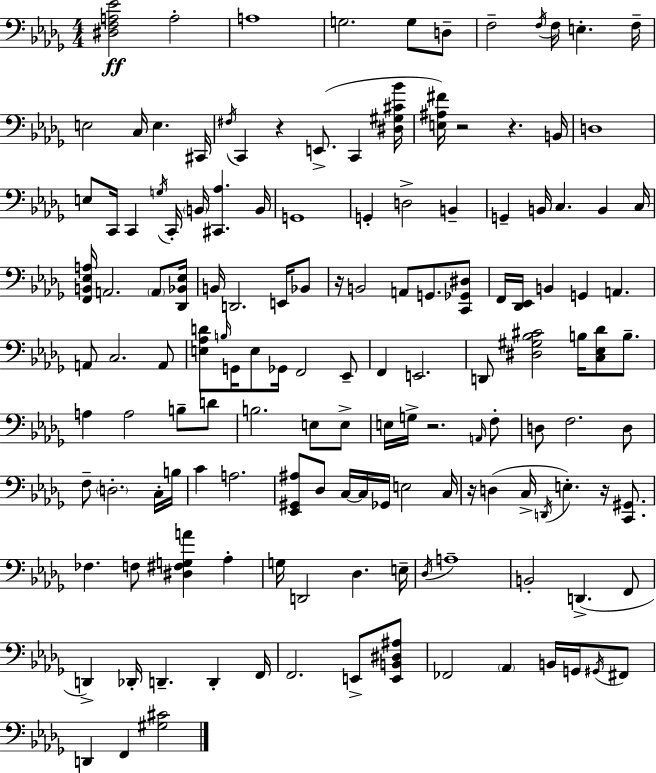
[D#3,F3,A3,Eb4]/h A3/h A3/w G3/h. G3/e D3/e F3/h {F3/s} F3/s E3/q. F3/s E3/h C3/s E3/q. C#2/s {F#3/s} C2/q R/q E2/e. C2/q [D#3,G#3,C#4,Bb4]/s [E3,A#3,F#4]/s R/h R/q. B2/s D3/w E3/e C2/s C2/q {G3/s} C2/s B2/s [C#2,Ab3]/q. B2/s G2/w G2/q D3/h B2/q G2/q B2/s C3/q. B2/q C3/s [F2,B2,Eb3,A3]/s A2/h. A2/e [Db2,Bb2,Eb3]/s B2/s D2/h. E2/s Bb2/e R/s B2/h A2/e G2/e. [C2,Gb2,D#3]/e F2/s [Db2,Eb2]/s B2/q G2/q A2/q. A2/e C3/h. A2/e [E3,Ab3,D4]/e {B3/s} G2/s E3/e Gb2/s F2/h Eb2/e F2/q E2/h. D2/e [D#3,G#3,Bb3,C#4]/h B3/s [C3,Eb3,Db4]/e B3/e. A3/q A3/h B3/e D4/e B3/h. E3/e E3/e E3/s G3/s R/h. {A2/s} F3/e D3/e F3/h. D3/e F3/e D3/h. C3/s B3/s C4/q A3/h. [Eb2,G#2,A#3]/e Db3/e C3/s C3/s Gb2/s E3/h C3/s R/s D3/q C3/s {D2/s} E3/q. R/s [C2,G#2]/e. Fb3/q. F3/e [D#3,F#3,G3,A4]/q Ab3/q G3/s D2/h Db3/q. E3/s {Db3/s} A3/w B2/h D2/q. F2/e D2/q Db2/s D2/q. D2/q F2/s F2/h. E2/e [E2,B2,D#3,A#3]/e Fb2/h Ab2/q B2/s G2/s {G#2/s} F#2/e D2/q F2/q [G#3,C#4]/h